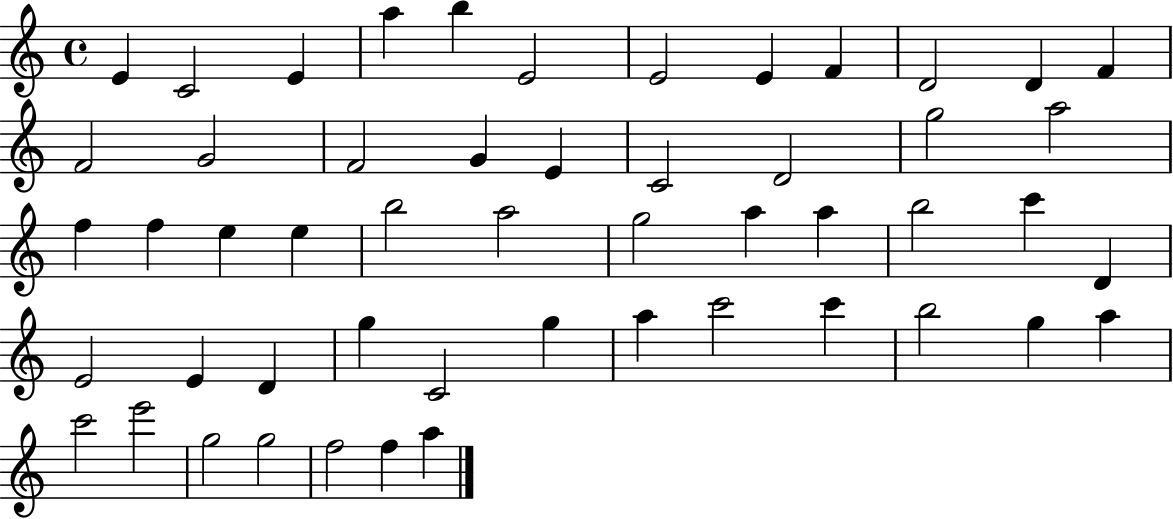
{
  \clef treble
  \time 4/4
  \defaultTimeSignature
  \key c \major
  e'4 c'2 e'4 | a''4 b''4 e'2 | e'2 e'4 f'4 | d'2 d'4 f'4 | \break f'2 g'2 | f'2 g'4 e'4 | c'2 d'2 | g''2 a''2 | \break f''4 f''4 e''4 e''4 | b''2 a''2 | g''2 a''4 a''4 | b''2 c'''4 d'4 | \break e'2 e'4 d'4 | g''4 c'2 g''4 | a''4 c'''2 c'''4 | b''2 g''4 a''4 | \break c'''2 e'''2 | g''2 g''2 | f''2 f''4 a''4 | \bar "|."
}